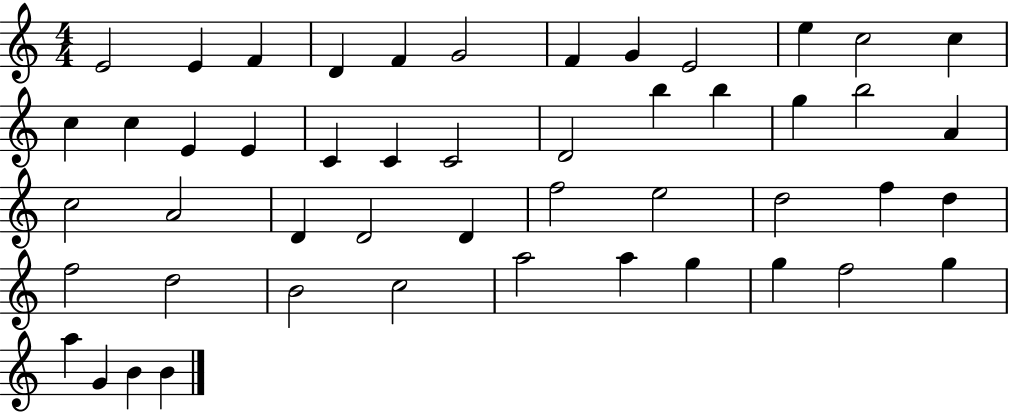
{
  \clef treble
  \numericTimeSignature
  \time 4/4
  \key c \major
  e'2 e'4 f'4 | d'4 f'4 g'2 | f'4 g'4 e'2 | e''4 c''2 c''4 | \break c''4 c''4 e'4 e'4 | c'4 c'4 c'2 | d'2 b''4 b''4 | g''4 b''2 a'4 | \break c''2 a'2 | d'4 d'2 d'4 | f''2 e''2 | d''2 f''4 d''4 | \break f''2 d''2 | b'2 c''2 | a''2 a''4 g''4 | g''4 f''2 g''4 | \break a''4 g'4 b'4 b'4 | \bar "|."
}